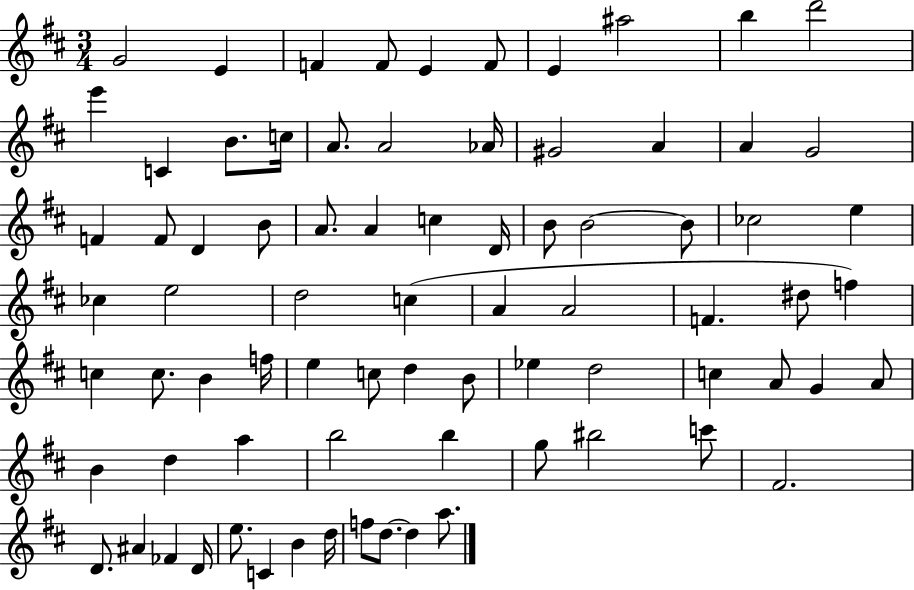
{
  \clef treble
  \numericTimeSignature
  \time 3/4
  \key d \major
  g'2 e'4 | f'4 f'8 e'4 f'8 | e'4 ais''2 | b''4 d'''2 | \break e'''4 c'4 b'8. c''16 | a'8. a'2 aes'16 | gis'2 a'4 | a'4 g'2 | \break f'4 f'8 d'4 b'8 | a'8. a'4 c''4 d'16 | b'8 b'2~ b'8 | ces''2 e''4 | \break ces''4 e''2 | d''2 c''4( | a'4 a'2 | f'4. dis''8 f''4) | \break c''4 c''8. b'4 f''16 | e''4 c''8 d''4 b'8 | ees''4 d''2 | c''4 a'8 g'4 a'8 | \break b'4 d''4 a''4 | b''2 b''4 | g''8 bis''2 c'''8 | fis'2. | \break d'8. ais'4 fes'4 d'16 | e''8. c'4 b'4 d''16 | f''8 d''8.~ d''4 a''8. | \bar "|."
}